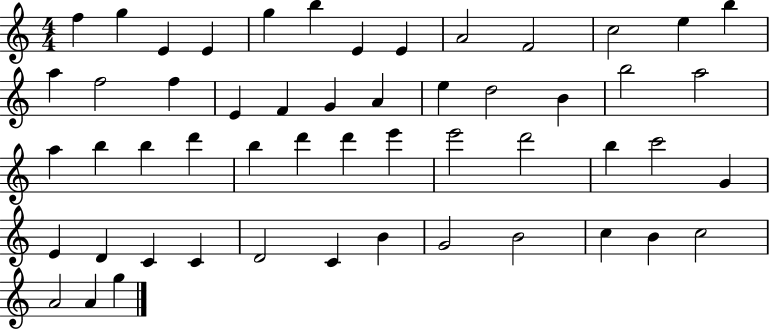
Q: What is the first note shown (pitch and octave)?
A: F5